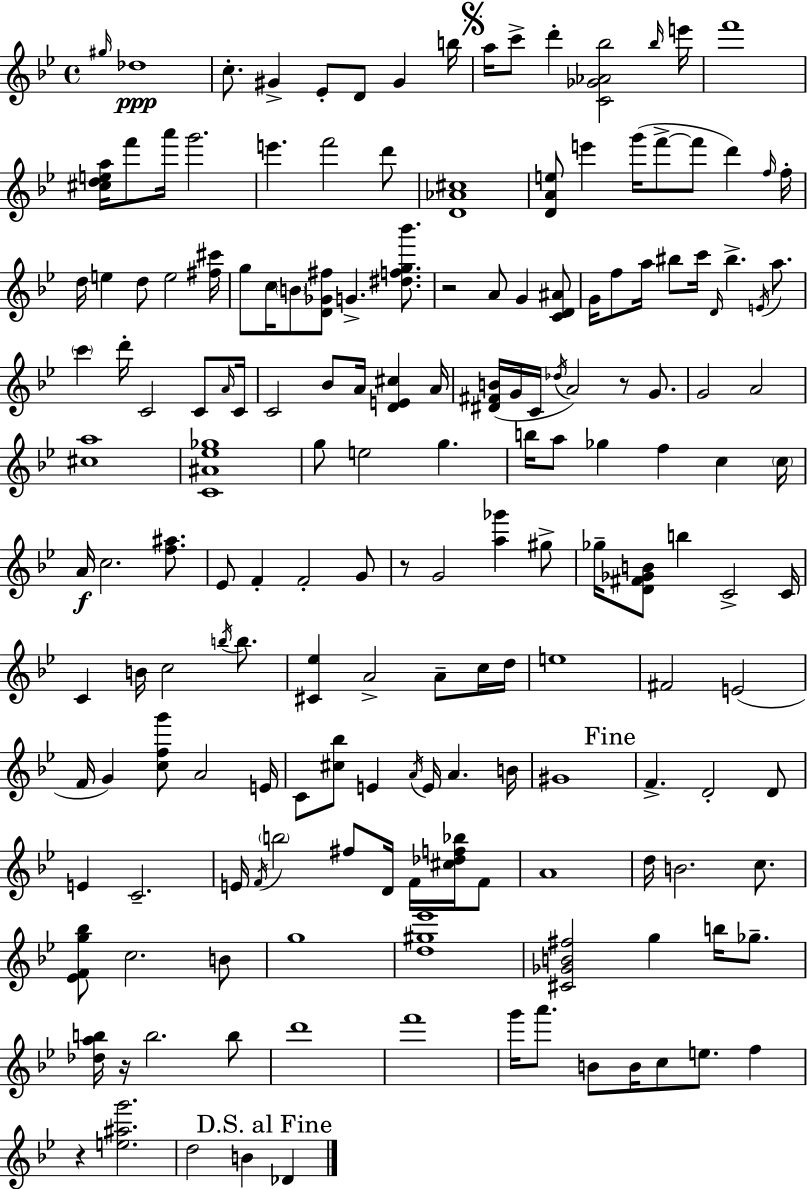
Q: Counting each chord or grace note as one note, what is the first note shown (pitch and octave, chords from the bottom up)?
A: G#5